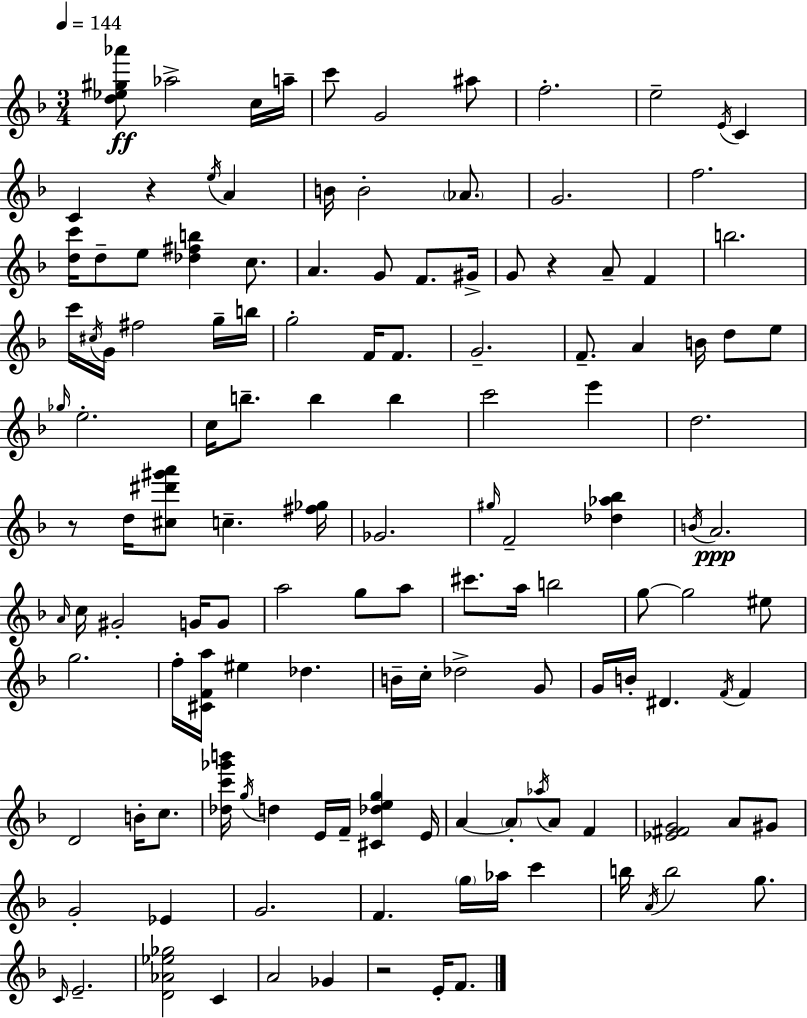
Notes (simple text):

[D5,Eb5,G#5,Ab6]/e Ab5/h C5/s A5/s C6/e G4/h A#5/e F5/h. E5/h {E4/s} C4/q C4/q R/q {E5/s} A4/q B4/s B4/h Ab4/e. G4/h. F5/h. [D5,C6]/s D5/e E5/e [Db5,F#5,B5]/q C5/e. A4/q. G4/e F4/e. G#4/s G4/e R/q A4/e F4/q B5/h. C6/s {C#5/s} G4/s F#5/h G5/s B5/s G5/h F4/s F4/e. G4/h. F4/e. A4/q B4/s D5/e E5/e {Gb5/s} E5/h. C5/s B5/e. B5/q B5/q C6/h E6/q D5/h. R/e D5/s [C#5,D#6,G#6,A6]/e C5/q. [F#5,Gb5]/s Gb4/h. {G#5/s} F4/h [Db5,Ab5,Bb5]/q {B4/s} A4/h. {A4/s} C5/s G#4/h G4/s G4/e A5/h G5/e A5/e C#6/e. A5/s B5/h G5/e G5/h E#5/e G5/h. F5/s [C#4,F4,A5]/s E#5/q Db5/q. B4/s C5/s Db5/h G4/e G4/s B4/s D#4/q. {F4/s} F4/q D4/h B4/s C5/e. [Db5,C6,Gb6,B6]/s {G5/s} D5/q E4/s F4/s [C#4,Db5,E5,G5]/q E4/s A4/q A4/e {Ab5/s} A4/e F4/q [Eb4,F#4,G4]/h A4/e G#4/e G4/h Eb4/q G4/h. F4/q. G5/s Ab5/s C6/q B5/s {A4/s} B5/h G5/e. {C4/s} E4/h. [D4,Ab4,Eb5,Gb5]/h C4/q A4/h Gb4/q R/h E4/s F4/e.